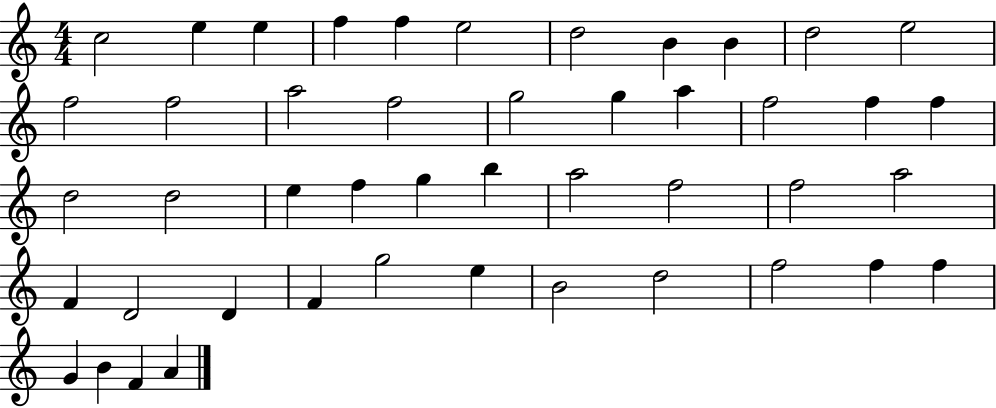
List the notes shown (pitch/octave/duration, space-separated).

C5/h E5/q E5/q F5/q F5/q E5/h D5/h B4/q B4/q D5/h E5/h F5/h F5/h A5/h F5/h G5/h G5/q A5/q F5/h F5/q F5/q D5/h D5/h E5/q F5/q G5/q B5/q A5/h F5/h F5/h A5/h F4/q D4/h D4/q F4/q G5/h E5/q B4/h D5/h F5/h F5/q F5/q G4/q B4/q F4/q A4/q